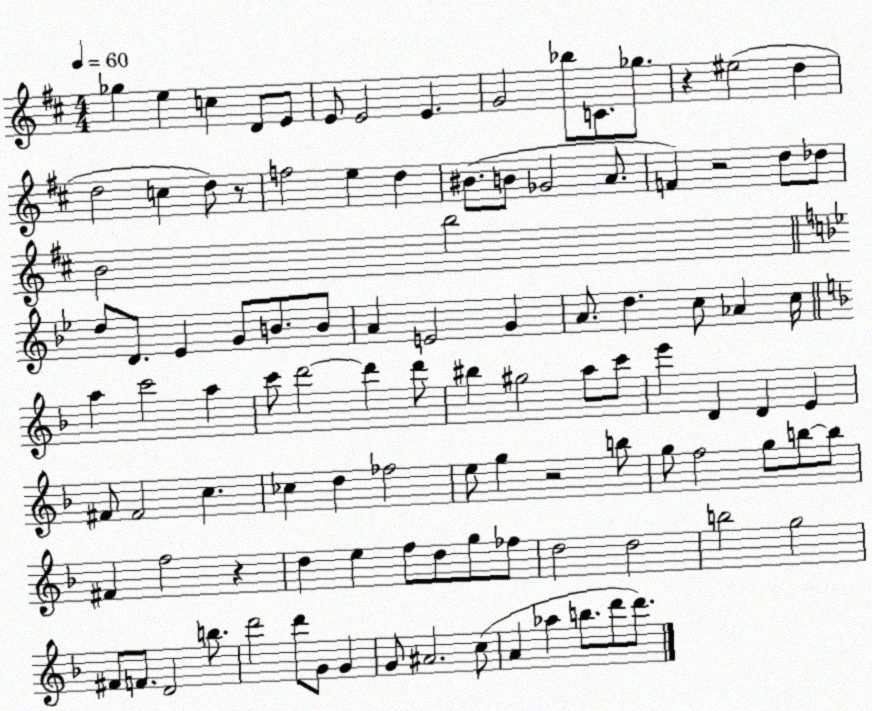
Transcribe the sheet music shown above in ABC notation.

X:1
T:
M:4/4
L:1/8
Q:1/4=60
K:D
_g2 e2 =c2 D E | E E4 E3 | G4 _b =C3/2 _g3/2 | z2 (^e4 d2 |
d4 =c2 d) z | =f4 e2 d2 | (^B3/2 =B _G4 A3/2 | =F2) z4 d _d |
B4 b4 ||
K:Bb
d D3/2 E2 G =B3/2 =B | A2 =E4 G2 | A3/2 d3 c _A2 c/2 ||
K:F
a2 c'4 a2 | c' d'4- d'2 d' | ^b2 ^g4 a c' | e'2 D2 D2 E2 |
^F ^F4 c3 | _c2 d2 _f4 | e g2 z4 =b | g f4 g =b- =b |
^F2 =f4 z2 | d2 e2 f d g _f | d4 d4 | =b4 g4 |
^F =F3/2 D4 =b3/2 | d'4 d' G G2 | G ^A6 (c | A2 _a2 =b3/2 d' d'3/2) |]